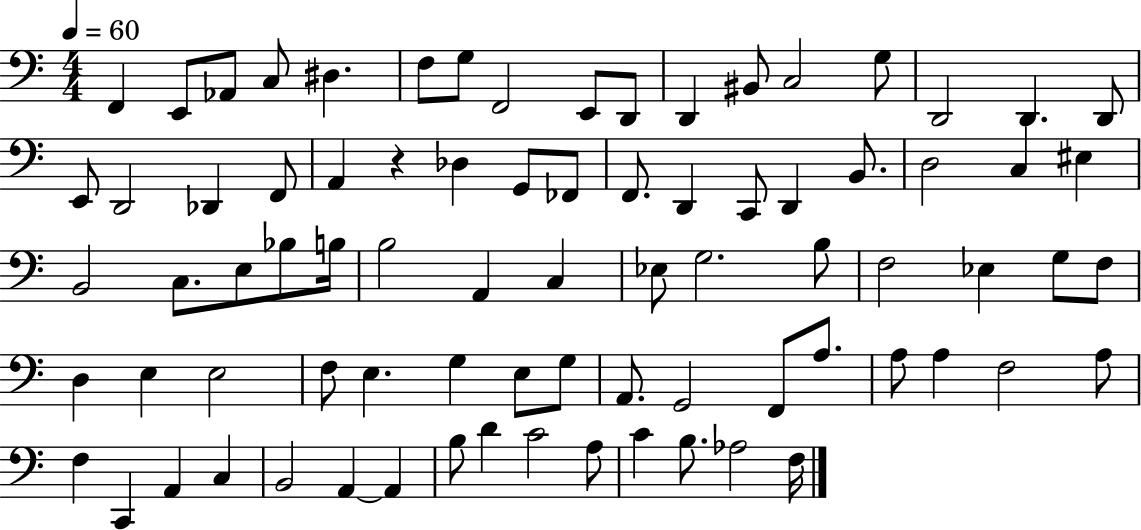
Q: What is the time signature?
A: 4/4